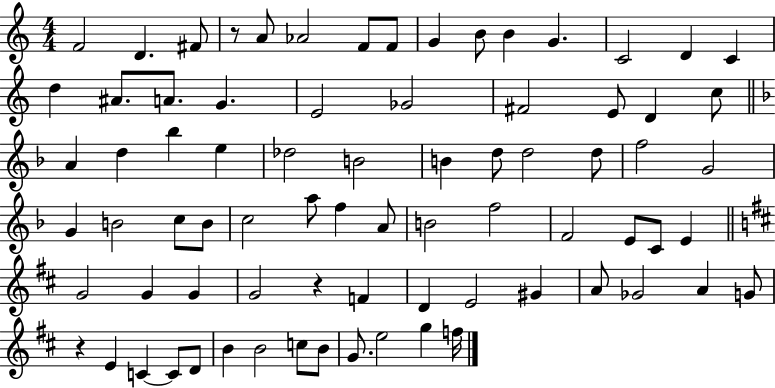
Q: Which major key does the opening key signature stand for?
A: C major